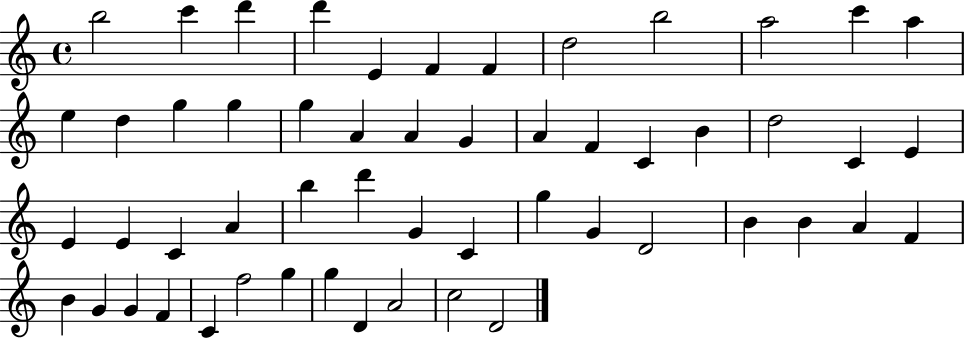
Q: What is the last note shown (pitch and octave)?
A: D4